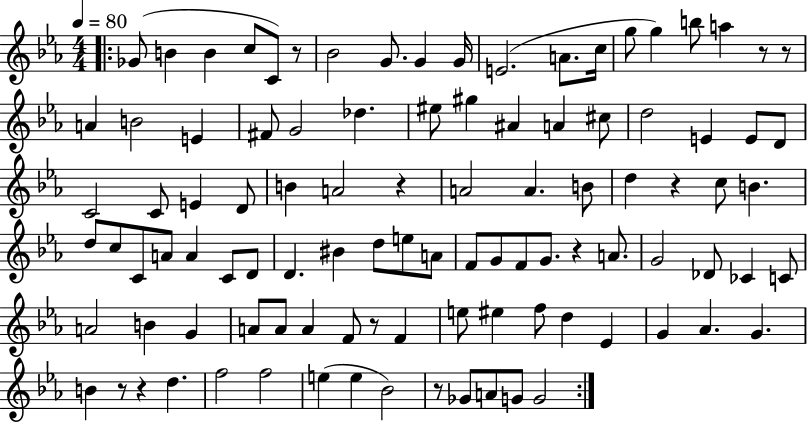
X:1
T:
M:4/4
L:1/8
Q:1/4=80
K:Eb
|: (_G =B2 =B2 c C) z | B4 G3/2 G2 G/2 | (=E6 =A3/2 c/2 | g g2) =b =a2 z z |
=A2 =B4 =E2 | ^F G4 _d3 | ^e ^g2 ^A2 =A2 ^c | d4 =E2 =E D |
C4 C =E2 D | =B2 =A4 z2 | =A4 =A3 =B | d2 z2 c =B3 |
d c C =A =A2 C D | D3 ^B2 d =e =A | F G F G3/2 z2 =A3/2 | G4 _D _C2 =C |
=A4 =B2 G2 | =A =A =A2 F z F2 | =e ^e2 f d2 _E2 | G2 A3 G3 |
=B2 z z2 d3 | f4 f4 | (=e2 =e2 B4) | z _G =A =G =G4 :|